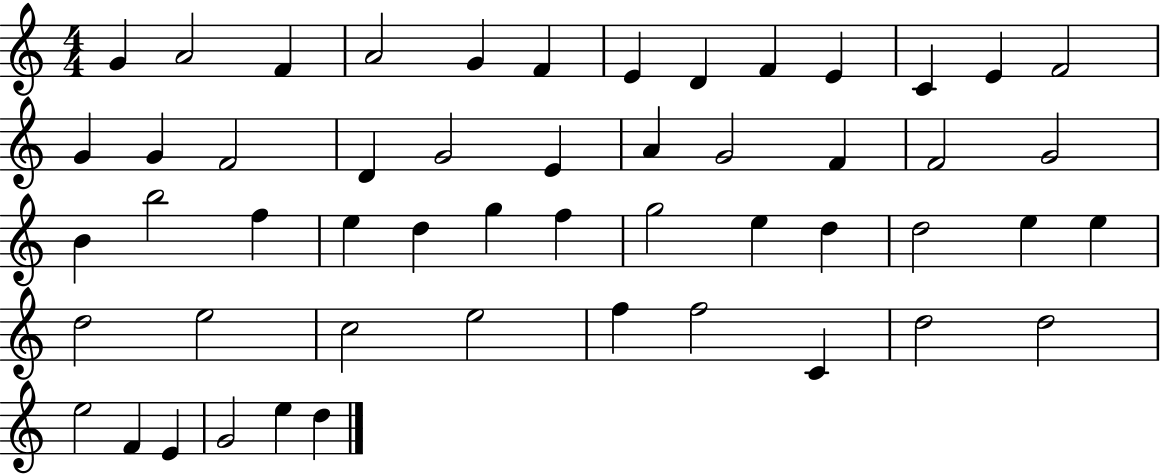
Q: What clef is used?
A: treble